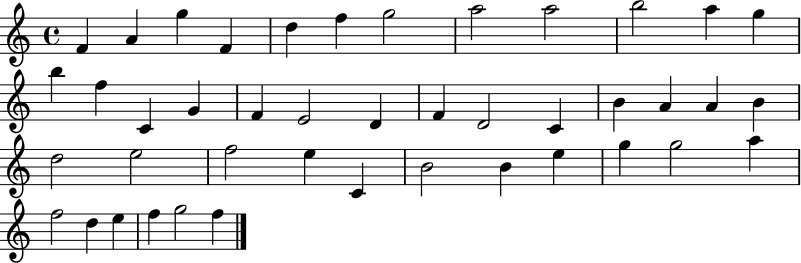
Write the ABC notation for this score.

X:1
T:
M:C
L:1/8
K:C
F2 A2 g2 F2 | d2 f2 g4 | a4 a4 | b4 a2 g2 |
b2 f2 C2 G2 | F2 E4 D2 | F2 D4 C2 | B2 A2 A2 B2 |
d4 e4 | f4 e2 C2 | B4 B2 e2 | g2 g4 a2 |
f4 d2 e2 | f2 g4 f2 |]